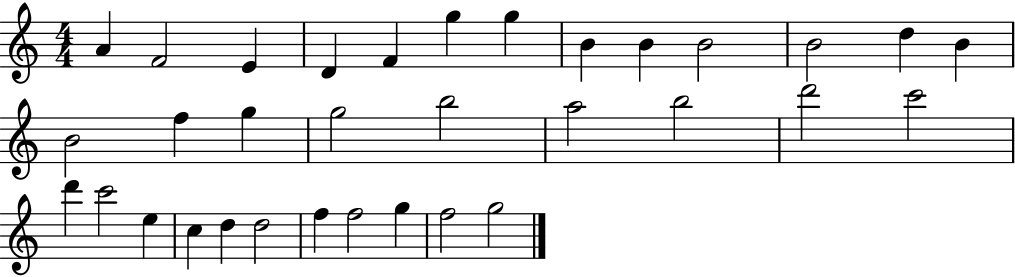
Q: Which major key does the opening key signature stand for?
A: C major